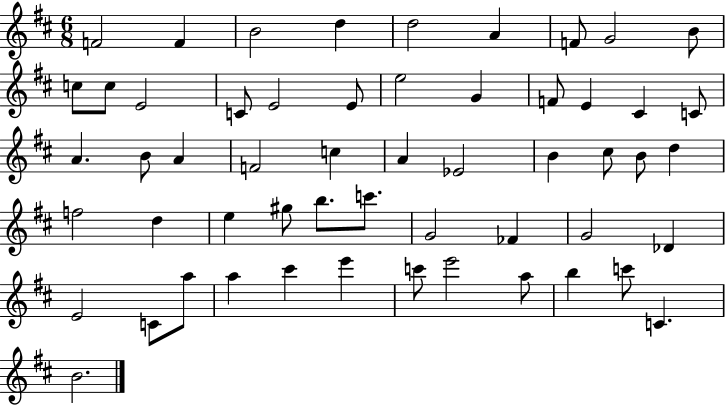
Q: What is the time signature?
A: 6/8